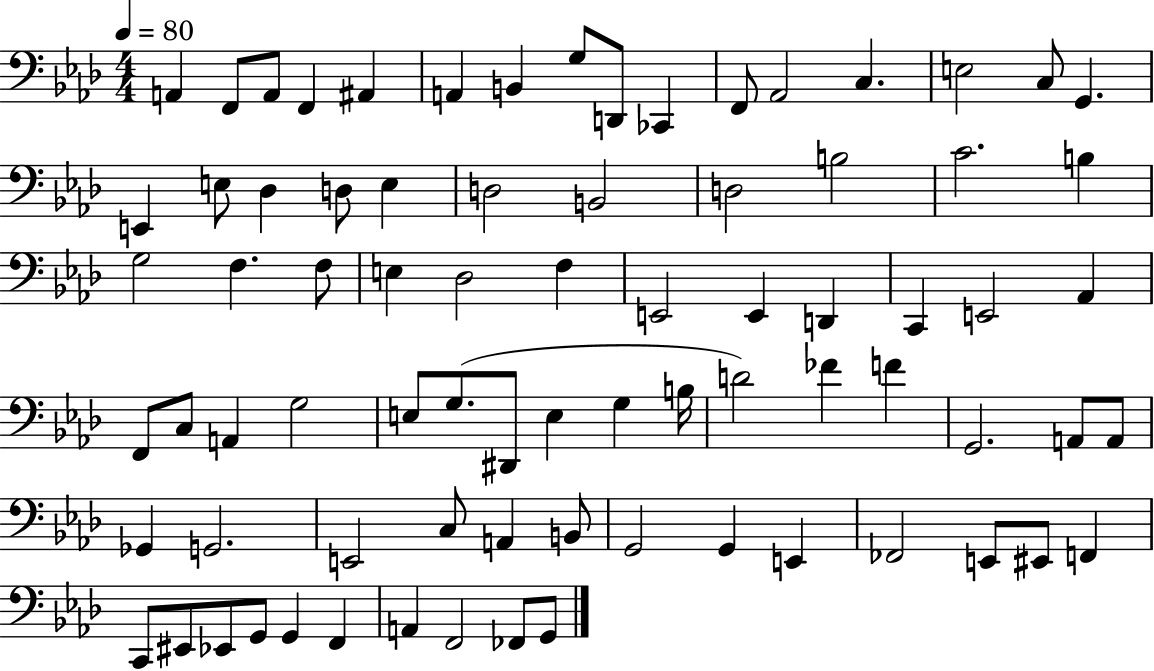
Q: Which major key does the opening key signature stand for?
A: Ab major